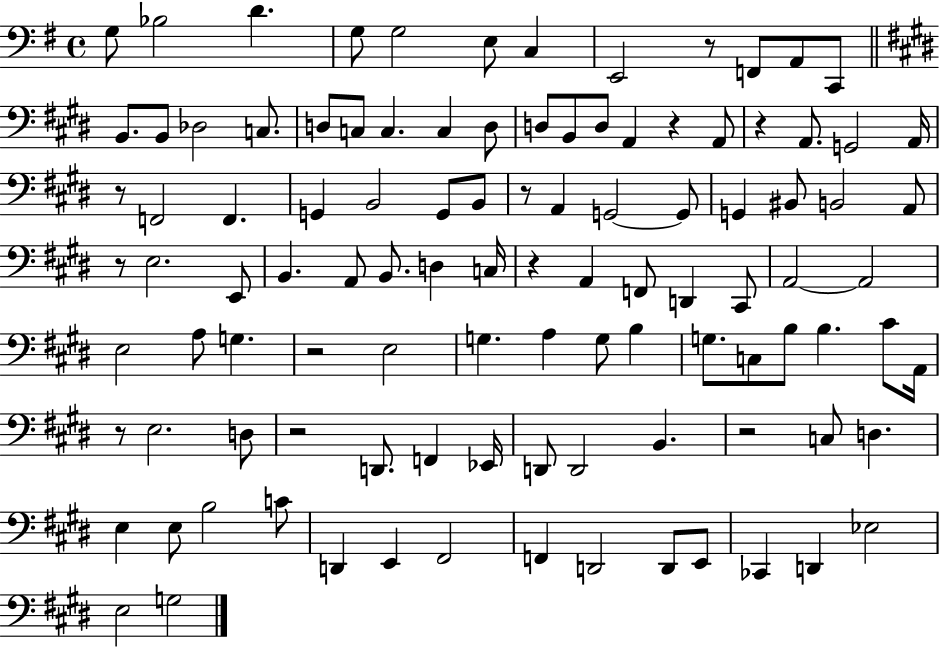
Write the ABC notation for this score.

X:1
T:
M:C
L:1/8
K:G clef=bass
G, _B,4 D3 | G, G,4 E, C,2 | E,,4 z =F,, A,, C,, ||
K:E clef=bass
B,,3/2 B,, _D,4 =C,3/2 | =D, =C, =C,3 =C,2 =D, | =D, B,, =D, A,,2 z2 A,, | z2 A,,3/2 =G,,4 A,,/2 |
z =F,,4 =F,,3 | =G,,2 B,,4 =G,, B,, | z A,,2 =G,,4- =G,, | =G,,2 ^B,, =B,,4 A,, |
z E,6 E,, | B,,3 A,, B,,3/2 =D,2 =C,/2 | z2 A,,2 =F,, =D,,2 C,, | A,,4- A,,4 |
E,4 A, =G,3 | z4 E,4 | =G,3 A,2 =G, B,2 | =G,3/2 =C, B, B,3 ^C A,,/2 |
z E,6 =D, | z4 =D,,3/2 =F,,2 _E,,/2 | =D,, =D,,4 B,,3 | z4 =C, =D,3 |
E,2 E, B,4 =C | =D,,2 E,,2 F,,4 | =F,,2 =D,,4 =D,, E,, | _C,,2 =D,,2 _E,4 |
E,4 =G,4 |]